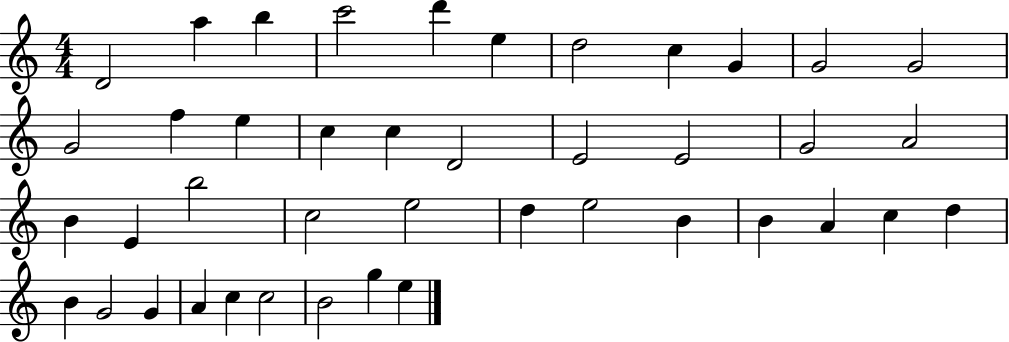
X:1
T:
M:4/4
L:1/8
K:C
D4 a2 b2 | c'4 d'2 e2 | d4 c2 G2 | G4 G4 |
G4 f2 e2 | c2 c2 D4 | E4 E4 | G4 A4 |
B2 E2 b4 | c4 e4 | d2 e4 B2 | B2 A2 c2 d2 |
B2 G4 G2 | A2 c2 c4 | B4 g2 e2 |]